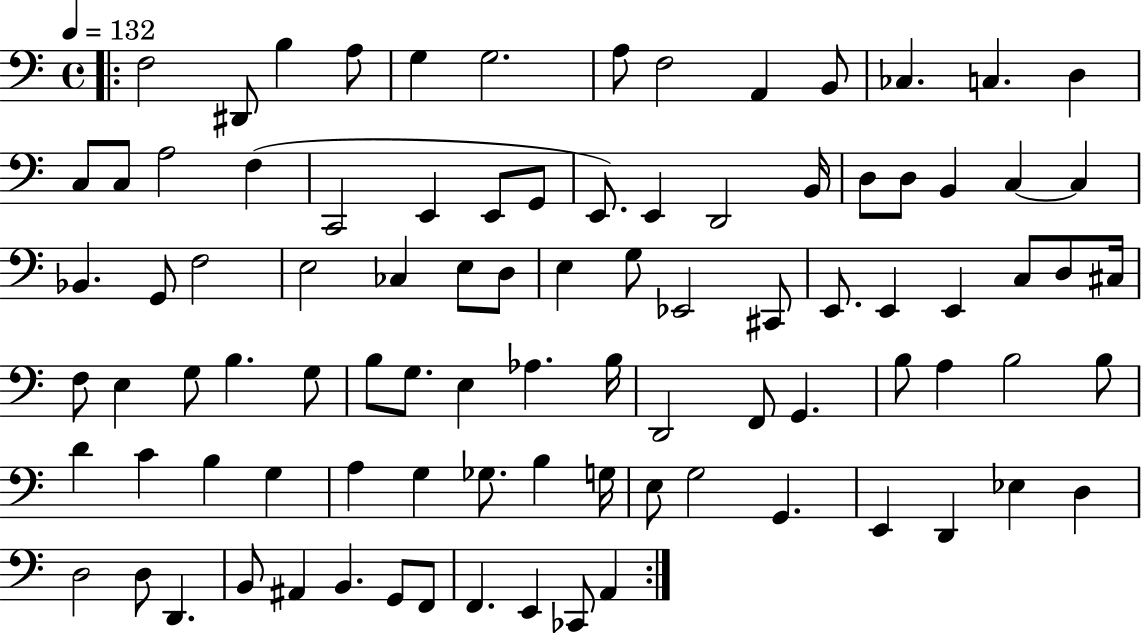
{
  \clef bass
  \time 4/4
  \defaultTimeSignature
  \key c \major
  \tempo 4 = 132
  \repeat volta 2 { \bar ".|:" f2 dis,8 b4 a8 | g4 g2. | a8 f2 a,4 b,8 | ces4. c4. d4 | \break c8 c8 a2 f4( | c,2 e,4 e,8 g,8 | e,8.) e,4 d,2 b,16 | d8 d8 b,4 c4~ c4 | \break bes,4. g,8 f2 | e2 ces4 e8 d8 | e4 g8 ees,2 cis,8 | e,8. e,4 e,4 c8 d8 cis16 | \break f8 e4 g8 b4. g8 | b8 g8. e4 aes4. b16 | d,2 f,8 g,4. | b8 a4 b2 b8 | \break d'4 c'4 b4 g4 | a4 g4 ges8. b4 g16 | e8 g2 g,4. | e,4 d,4 ees4 d4 | \break d2 d8 d,4. | b,8 ais,4 b,4. g,8 f,8 | f,4. e,4 ces,8 a,4 | }
}